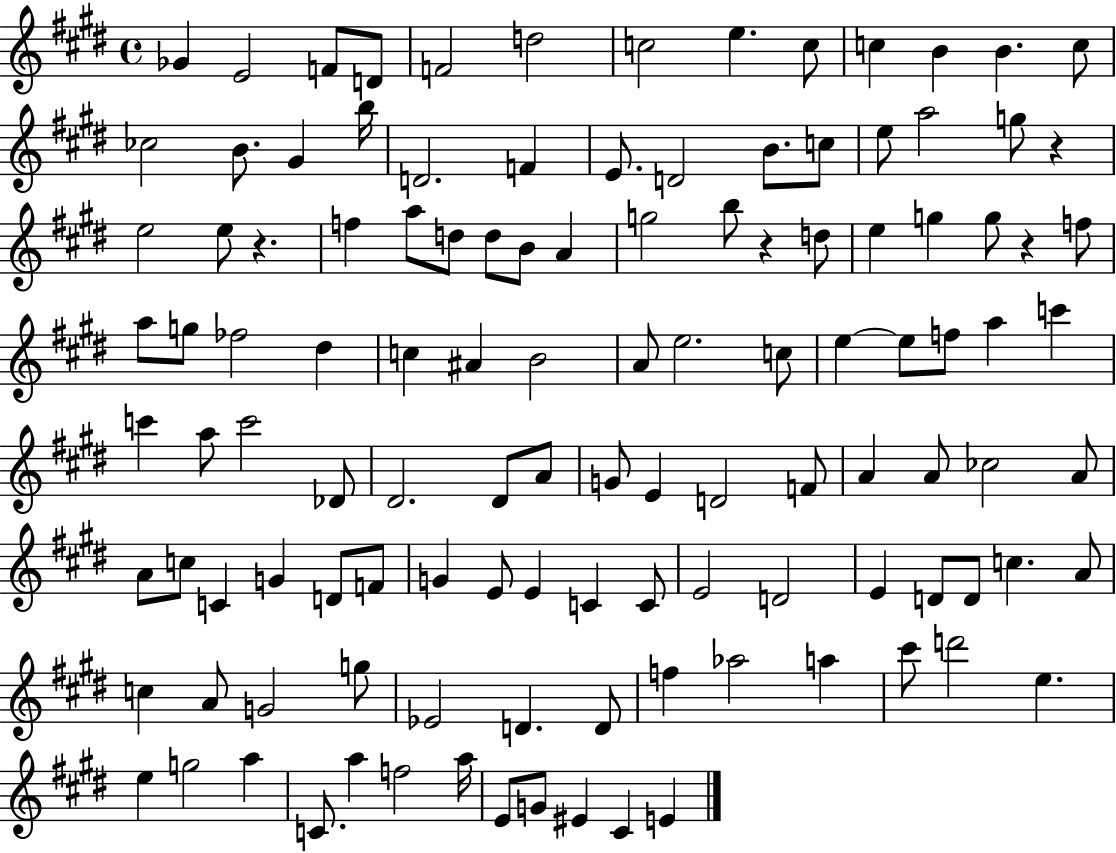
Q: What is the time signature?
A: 4/4